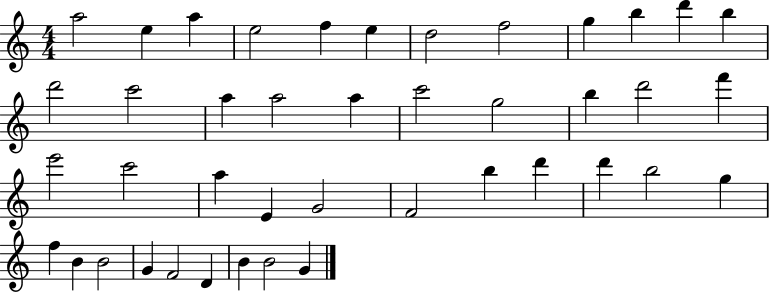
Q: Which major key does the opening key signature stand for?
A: C major